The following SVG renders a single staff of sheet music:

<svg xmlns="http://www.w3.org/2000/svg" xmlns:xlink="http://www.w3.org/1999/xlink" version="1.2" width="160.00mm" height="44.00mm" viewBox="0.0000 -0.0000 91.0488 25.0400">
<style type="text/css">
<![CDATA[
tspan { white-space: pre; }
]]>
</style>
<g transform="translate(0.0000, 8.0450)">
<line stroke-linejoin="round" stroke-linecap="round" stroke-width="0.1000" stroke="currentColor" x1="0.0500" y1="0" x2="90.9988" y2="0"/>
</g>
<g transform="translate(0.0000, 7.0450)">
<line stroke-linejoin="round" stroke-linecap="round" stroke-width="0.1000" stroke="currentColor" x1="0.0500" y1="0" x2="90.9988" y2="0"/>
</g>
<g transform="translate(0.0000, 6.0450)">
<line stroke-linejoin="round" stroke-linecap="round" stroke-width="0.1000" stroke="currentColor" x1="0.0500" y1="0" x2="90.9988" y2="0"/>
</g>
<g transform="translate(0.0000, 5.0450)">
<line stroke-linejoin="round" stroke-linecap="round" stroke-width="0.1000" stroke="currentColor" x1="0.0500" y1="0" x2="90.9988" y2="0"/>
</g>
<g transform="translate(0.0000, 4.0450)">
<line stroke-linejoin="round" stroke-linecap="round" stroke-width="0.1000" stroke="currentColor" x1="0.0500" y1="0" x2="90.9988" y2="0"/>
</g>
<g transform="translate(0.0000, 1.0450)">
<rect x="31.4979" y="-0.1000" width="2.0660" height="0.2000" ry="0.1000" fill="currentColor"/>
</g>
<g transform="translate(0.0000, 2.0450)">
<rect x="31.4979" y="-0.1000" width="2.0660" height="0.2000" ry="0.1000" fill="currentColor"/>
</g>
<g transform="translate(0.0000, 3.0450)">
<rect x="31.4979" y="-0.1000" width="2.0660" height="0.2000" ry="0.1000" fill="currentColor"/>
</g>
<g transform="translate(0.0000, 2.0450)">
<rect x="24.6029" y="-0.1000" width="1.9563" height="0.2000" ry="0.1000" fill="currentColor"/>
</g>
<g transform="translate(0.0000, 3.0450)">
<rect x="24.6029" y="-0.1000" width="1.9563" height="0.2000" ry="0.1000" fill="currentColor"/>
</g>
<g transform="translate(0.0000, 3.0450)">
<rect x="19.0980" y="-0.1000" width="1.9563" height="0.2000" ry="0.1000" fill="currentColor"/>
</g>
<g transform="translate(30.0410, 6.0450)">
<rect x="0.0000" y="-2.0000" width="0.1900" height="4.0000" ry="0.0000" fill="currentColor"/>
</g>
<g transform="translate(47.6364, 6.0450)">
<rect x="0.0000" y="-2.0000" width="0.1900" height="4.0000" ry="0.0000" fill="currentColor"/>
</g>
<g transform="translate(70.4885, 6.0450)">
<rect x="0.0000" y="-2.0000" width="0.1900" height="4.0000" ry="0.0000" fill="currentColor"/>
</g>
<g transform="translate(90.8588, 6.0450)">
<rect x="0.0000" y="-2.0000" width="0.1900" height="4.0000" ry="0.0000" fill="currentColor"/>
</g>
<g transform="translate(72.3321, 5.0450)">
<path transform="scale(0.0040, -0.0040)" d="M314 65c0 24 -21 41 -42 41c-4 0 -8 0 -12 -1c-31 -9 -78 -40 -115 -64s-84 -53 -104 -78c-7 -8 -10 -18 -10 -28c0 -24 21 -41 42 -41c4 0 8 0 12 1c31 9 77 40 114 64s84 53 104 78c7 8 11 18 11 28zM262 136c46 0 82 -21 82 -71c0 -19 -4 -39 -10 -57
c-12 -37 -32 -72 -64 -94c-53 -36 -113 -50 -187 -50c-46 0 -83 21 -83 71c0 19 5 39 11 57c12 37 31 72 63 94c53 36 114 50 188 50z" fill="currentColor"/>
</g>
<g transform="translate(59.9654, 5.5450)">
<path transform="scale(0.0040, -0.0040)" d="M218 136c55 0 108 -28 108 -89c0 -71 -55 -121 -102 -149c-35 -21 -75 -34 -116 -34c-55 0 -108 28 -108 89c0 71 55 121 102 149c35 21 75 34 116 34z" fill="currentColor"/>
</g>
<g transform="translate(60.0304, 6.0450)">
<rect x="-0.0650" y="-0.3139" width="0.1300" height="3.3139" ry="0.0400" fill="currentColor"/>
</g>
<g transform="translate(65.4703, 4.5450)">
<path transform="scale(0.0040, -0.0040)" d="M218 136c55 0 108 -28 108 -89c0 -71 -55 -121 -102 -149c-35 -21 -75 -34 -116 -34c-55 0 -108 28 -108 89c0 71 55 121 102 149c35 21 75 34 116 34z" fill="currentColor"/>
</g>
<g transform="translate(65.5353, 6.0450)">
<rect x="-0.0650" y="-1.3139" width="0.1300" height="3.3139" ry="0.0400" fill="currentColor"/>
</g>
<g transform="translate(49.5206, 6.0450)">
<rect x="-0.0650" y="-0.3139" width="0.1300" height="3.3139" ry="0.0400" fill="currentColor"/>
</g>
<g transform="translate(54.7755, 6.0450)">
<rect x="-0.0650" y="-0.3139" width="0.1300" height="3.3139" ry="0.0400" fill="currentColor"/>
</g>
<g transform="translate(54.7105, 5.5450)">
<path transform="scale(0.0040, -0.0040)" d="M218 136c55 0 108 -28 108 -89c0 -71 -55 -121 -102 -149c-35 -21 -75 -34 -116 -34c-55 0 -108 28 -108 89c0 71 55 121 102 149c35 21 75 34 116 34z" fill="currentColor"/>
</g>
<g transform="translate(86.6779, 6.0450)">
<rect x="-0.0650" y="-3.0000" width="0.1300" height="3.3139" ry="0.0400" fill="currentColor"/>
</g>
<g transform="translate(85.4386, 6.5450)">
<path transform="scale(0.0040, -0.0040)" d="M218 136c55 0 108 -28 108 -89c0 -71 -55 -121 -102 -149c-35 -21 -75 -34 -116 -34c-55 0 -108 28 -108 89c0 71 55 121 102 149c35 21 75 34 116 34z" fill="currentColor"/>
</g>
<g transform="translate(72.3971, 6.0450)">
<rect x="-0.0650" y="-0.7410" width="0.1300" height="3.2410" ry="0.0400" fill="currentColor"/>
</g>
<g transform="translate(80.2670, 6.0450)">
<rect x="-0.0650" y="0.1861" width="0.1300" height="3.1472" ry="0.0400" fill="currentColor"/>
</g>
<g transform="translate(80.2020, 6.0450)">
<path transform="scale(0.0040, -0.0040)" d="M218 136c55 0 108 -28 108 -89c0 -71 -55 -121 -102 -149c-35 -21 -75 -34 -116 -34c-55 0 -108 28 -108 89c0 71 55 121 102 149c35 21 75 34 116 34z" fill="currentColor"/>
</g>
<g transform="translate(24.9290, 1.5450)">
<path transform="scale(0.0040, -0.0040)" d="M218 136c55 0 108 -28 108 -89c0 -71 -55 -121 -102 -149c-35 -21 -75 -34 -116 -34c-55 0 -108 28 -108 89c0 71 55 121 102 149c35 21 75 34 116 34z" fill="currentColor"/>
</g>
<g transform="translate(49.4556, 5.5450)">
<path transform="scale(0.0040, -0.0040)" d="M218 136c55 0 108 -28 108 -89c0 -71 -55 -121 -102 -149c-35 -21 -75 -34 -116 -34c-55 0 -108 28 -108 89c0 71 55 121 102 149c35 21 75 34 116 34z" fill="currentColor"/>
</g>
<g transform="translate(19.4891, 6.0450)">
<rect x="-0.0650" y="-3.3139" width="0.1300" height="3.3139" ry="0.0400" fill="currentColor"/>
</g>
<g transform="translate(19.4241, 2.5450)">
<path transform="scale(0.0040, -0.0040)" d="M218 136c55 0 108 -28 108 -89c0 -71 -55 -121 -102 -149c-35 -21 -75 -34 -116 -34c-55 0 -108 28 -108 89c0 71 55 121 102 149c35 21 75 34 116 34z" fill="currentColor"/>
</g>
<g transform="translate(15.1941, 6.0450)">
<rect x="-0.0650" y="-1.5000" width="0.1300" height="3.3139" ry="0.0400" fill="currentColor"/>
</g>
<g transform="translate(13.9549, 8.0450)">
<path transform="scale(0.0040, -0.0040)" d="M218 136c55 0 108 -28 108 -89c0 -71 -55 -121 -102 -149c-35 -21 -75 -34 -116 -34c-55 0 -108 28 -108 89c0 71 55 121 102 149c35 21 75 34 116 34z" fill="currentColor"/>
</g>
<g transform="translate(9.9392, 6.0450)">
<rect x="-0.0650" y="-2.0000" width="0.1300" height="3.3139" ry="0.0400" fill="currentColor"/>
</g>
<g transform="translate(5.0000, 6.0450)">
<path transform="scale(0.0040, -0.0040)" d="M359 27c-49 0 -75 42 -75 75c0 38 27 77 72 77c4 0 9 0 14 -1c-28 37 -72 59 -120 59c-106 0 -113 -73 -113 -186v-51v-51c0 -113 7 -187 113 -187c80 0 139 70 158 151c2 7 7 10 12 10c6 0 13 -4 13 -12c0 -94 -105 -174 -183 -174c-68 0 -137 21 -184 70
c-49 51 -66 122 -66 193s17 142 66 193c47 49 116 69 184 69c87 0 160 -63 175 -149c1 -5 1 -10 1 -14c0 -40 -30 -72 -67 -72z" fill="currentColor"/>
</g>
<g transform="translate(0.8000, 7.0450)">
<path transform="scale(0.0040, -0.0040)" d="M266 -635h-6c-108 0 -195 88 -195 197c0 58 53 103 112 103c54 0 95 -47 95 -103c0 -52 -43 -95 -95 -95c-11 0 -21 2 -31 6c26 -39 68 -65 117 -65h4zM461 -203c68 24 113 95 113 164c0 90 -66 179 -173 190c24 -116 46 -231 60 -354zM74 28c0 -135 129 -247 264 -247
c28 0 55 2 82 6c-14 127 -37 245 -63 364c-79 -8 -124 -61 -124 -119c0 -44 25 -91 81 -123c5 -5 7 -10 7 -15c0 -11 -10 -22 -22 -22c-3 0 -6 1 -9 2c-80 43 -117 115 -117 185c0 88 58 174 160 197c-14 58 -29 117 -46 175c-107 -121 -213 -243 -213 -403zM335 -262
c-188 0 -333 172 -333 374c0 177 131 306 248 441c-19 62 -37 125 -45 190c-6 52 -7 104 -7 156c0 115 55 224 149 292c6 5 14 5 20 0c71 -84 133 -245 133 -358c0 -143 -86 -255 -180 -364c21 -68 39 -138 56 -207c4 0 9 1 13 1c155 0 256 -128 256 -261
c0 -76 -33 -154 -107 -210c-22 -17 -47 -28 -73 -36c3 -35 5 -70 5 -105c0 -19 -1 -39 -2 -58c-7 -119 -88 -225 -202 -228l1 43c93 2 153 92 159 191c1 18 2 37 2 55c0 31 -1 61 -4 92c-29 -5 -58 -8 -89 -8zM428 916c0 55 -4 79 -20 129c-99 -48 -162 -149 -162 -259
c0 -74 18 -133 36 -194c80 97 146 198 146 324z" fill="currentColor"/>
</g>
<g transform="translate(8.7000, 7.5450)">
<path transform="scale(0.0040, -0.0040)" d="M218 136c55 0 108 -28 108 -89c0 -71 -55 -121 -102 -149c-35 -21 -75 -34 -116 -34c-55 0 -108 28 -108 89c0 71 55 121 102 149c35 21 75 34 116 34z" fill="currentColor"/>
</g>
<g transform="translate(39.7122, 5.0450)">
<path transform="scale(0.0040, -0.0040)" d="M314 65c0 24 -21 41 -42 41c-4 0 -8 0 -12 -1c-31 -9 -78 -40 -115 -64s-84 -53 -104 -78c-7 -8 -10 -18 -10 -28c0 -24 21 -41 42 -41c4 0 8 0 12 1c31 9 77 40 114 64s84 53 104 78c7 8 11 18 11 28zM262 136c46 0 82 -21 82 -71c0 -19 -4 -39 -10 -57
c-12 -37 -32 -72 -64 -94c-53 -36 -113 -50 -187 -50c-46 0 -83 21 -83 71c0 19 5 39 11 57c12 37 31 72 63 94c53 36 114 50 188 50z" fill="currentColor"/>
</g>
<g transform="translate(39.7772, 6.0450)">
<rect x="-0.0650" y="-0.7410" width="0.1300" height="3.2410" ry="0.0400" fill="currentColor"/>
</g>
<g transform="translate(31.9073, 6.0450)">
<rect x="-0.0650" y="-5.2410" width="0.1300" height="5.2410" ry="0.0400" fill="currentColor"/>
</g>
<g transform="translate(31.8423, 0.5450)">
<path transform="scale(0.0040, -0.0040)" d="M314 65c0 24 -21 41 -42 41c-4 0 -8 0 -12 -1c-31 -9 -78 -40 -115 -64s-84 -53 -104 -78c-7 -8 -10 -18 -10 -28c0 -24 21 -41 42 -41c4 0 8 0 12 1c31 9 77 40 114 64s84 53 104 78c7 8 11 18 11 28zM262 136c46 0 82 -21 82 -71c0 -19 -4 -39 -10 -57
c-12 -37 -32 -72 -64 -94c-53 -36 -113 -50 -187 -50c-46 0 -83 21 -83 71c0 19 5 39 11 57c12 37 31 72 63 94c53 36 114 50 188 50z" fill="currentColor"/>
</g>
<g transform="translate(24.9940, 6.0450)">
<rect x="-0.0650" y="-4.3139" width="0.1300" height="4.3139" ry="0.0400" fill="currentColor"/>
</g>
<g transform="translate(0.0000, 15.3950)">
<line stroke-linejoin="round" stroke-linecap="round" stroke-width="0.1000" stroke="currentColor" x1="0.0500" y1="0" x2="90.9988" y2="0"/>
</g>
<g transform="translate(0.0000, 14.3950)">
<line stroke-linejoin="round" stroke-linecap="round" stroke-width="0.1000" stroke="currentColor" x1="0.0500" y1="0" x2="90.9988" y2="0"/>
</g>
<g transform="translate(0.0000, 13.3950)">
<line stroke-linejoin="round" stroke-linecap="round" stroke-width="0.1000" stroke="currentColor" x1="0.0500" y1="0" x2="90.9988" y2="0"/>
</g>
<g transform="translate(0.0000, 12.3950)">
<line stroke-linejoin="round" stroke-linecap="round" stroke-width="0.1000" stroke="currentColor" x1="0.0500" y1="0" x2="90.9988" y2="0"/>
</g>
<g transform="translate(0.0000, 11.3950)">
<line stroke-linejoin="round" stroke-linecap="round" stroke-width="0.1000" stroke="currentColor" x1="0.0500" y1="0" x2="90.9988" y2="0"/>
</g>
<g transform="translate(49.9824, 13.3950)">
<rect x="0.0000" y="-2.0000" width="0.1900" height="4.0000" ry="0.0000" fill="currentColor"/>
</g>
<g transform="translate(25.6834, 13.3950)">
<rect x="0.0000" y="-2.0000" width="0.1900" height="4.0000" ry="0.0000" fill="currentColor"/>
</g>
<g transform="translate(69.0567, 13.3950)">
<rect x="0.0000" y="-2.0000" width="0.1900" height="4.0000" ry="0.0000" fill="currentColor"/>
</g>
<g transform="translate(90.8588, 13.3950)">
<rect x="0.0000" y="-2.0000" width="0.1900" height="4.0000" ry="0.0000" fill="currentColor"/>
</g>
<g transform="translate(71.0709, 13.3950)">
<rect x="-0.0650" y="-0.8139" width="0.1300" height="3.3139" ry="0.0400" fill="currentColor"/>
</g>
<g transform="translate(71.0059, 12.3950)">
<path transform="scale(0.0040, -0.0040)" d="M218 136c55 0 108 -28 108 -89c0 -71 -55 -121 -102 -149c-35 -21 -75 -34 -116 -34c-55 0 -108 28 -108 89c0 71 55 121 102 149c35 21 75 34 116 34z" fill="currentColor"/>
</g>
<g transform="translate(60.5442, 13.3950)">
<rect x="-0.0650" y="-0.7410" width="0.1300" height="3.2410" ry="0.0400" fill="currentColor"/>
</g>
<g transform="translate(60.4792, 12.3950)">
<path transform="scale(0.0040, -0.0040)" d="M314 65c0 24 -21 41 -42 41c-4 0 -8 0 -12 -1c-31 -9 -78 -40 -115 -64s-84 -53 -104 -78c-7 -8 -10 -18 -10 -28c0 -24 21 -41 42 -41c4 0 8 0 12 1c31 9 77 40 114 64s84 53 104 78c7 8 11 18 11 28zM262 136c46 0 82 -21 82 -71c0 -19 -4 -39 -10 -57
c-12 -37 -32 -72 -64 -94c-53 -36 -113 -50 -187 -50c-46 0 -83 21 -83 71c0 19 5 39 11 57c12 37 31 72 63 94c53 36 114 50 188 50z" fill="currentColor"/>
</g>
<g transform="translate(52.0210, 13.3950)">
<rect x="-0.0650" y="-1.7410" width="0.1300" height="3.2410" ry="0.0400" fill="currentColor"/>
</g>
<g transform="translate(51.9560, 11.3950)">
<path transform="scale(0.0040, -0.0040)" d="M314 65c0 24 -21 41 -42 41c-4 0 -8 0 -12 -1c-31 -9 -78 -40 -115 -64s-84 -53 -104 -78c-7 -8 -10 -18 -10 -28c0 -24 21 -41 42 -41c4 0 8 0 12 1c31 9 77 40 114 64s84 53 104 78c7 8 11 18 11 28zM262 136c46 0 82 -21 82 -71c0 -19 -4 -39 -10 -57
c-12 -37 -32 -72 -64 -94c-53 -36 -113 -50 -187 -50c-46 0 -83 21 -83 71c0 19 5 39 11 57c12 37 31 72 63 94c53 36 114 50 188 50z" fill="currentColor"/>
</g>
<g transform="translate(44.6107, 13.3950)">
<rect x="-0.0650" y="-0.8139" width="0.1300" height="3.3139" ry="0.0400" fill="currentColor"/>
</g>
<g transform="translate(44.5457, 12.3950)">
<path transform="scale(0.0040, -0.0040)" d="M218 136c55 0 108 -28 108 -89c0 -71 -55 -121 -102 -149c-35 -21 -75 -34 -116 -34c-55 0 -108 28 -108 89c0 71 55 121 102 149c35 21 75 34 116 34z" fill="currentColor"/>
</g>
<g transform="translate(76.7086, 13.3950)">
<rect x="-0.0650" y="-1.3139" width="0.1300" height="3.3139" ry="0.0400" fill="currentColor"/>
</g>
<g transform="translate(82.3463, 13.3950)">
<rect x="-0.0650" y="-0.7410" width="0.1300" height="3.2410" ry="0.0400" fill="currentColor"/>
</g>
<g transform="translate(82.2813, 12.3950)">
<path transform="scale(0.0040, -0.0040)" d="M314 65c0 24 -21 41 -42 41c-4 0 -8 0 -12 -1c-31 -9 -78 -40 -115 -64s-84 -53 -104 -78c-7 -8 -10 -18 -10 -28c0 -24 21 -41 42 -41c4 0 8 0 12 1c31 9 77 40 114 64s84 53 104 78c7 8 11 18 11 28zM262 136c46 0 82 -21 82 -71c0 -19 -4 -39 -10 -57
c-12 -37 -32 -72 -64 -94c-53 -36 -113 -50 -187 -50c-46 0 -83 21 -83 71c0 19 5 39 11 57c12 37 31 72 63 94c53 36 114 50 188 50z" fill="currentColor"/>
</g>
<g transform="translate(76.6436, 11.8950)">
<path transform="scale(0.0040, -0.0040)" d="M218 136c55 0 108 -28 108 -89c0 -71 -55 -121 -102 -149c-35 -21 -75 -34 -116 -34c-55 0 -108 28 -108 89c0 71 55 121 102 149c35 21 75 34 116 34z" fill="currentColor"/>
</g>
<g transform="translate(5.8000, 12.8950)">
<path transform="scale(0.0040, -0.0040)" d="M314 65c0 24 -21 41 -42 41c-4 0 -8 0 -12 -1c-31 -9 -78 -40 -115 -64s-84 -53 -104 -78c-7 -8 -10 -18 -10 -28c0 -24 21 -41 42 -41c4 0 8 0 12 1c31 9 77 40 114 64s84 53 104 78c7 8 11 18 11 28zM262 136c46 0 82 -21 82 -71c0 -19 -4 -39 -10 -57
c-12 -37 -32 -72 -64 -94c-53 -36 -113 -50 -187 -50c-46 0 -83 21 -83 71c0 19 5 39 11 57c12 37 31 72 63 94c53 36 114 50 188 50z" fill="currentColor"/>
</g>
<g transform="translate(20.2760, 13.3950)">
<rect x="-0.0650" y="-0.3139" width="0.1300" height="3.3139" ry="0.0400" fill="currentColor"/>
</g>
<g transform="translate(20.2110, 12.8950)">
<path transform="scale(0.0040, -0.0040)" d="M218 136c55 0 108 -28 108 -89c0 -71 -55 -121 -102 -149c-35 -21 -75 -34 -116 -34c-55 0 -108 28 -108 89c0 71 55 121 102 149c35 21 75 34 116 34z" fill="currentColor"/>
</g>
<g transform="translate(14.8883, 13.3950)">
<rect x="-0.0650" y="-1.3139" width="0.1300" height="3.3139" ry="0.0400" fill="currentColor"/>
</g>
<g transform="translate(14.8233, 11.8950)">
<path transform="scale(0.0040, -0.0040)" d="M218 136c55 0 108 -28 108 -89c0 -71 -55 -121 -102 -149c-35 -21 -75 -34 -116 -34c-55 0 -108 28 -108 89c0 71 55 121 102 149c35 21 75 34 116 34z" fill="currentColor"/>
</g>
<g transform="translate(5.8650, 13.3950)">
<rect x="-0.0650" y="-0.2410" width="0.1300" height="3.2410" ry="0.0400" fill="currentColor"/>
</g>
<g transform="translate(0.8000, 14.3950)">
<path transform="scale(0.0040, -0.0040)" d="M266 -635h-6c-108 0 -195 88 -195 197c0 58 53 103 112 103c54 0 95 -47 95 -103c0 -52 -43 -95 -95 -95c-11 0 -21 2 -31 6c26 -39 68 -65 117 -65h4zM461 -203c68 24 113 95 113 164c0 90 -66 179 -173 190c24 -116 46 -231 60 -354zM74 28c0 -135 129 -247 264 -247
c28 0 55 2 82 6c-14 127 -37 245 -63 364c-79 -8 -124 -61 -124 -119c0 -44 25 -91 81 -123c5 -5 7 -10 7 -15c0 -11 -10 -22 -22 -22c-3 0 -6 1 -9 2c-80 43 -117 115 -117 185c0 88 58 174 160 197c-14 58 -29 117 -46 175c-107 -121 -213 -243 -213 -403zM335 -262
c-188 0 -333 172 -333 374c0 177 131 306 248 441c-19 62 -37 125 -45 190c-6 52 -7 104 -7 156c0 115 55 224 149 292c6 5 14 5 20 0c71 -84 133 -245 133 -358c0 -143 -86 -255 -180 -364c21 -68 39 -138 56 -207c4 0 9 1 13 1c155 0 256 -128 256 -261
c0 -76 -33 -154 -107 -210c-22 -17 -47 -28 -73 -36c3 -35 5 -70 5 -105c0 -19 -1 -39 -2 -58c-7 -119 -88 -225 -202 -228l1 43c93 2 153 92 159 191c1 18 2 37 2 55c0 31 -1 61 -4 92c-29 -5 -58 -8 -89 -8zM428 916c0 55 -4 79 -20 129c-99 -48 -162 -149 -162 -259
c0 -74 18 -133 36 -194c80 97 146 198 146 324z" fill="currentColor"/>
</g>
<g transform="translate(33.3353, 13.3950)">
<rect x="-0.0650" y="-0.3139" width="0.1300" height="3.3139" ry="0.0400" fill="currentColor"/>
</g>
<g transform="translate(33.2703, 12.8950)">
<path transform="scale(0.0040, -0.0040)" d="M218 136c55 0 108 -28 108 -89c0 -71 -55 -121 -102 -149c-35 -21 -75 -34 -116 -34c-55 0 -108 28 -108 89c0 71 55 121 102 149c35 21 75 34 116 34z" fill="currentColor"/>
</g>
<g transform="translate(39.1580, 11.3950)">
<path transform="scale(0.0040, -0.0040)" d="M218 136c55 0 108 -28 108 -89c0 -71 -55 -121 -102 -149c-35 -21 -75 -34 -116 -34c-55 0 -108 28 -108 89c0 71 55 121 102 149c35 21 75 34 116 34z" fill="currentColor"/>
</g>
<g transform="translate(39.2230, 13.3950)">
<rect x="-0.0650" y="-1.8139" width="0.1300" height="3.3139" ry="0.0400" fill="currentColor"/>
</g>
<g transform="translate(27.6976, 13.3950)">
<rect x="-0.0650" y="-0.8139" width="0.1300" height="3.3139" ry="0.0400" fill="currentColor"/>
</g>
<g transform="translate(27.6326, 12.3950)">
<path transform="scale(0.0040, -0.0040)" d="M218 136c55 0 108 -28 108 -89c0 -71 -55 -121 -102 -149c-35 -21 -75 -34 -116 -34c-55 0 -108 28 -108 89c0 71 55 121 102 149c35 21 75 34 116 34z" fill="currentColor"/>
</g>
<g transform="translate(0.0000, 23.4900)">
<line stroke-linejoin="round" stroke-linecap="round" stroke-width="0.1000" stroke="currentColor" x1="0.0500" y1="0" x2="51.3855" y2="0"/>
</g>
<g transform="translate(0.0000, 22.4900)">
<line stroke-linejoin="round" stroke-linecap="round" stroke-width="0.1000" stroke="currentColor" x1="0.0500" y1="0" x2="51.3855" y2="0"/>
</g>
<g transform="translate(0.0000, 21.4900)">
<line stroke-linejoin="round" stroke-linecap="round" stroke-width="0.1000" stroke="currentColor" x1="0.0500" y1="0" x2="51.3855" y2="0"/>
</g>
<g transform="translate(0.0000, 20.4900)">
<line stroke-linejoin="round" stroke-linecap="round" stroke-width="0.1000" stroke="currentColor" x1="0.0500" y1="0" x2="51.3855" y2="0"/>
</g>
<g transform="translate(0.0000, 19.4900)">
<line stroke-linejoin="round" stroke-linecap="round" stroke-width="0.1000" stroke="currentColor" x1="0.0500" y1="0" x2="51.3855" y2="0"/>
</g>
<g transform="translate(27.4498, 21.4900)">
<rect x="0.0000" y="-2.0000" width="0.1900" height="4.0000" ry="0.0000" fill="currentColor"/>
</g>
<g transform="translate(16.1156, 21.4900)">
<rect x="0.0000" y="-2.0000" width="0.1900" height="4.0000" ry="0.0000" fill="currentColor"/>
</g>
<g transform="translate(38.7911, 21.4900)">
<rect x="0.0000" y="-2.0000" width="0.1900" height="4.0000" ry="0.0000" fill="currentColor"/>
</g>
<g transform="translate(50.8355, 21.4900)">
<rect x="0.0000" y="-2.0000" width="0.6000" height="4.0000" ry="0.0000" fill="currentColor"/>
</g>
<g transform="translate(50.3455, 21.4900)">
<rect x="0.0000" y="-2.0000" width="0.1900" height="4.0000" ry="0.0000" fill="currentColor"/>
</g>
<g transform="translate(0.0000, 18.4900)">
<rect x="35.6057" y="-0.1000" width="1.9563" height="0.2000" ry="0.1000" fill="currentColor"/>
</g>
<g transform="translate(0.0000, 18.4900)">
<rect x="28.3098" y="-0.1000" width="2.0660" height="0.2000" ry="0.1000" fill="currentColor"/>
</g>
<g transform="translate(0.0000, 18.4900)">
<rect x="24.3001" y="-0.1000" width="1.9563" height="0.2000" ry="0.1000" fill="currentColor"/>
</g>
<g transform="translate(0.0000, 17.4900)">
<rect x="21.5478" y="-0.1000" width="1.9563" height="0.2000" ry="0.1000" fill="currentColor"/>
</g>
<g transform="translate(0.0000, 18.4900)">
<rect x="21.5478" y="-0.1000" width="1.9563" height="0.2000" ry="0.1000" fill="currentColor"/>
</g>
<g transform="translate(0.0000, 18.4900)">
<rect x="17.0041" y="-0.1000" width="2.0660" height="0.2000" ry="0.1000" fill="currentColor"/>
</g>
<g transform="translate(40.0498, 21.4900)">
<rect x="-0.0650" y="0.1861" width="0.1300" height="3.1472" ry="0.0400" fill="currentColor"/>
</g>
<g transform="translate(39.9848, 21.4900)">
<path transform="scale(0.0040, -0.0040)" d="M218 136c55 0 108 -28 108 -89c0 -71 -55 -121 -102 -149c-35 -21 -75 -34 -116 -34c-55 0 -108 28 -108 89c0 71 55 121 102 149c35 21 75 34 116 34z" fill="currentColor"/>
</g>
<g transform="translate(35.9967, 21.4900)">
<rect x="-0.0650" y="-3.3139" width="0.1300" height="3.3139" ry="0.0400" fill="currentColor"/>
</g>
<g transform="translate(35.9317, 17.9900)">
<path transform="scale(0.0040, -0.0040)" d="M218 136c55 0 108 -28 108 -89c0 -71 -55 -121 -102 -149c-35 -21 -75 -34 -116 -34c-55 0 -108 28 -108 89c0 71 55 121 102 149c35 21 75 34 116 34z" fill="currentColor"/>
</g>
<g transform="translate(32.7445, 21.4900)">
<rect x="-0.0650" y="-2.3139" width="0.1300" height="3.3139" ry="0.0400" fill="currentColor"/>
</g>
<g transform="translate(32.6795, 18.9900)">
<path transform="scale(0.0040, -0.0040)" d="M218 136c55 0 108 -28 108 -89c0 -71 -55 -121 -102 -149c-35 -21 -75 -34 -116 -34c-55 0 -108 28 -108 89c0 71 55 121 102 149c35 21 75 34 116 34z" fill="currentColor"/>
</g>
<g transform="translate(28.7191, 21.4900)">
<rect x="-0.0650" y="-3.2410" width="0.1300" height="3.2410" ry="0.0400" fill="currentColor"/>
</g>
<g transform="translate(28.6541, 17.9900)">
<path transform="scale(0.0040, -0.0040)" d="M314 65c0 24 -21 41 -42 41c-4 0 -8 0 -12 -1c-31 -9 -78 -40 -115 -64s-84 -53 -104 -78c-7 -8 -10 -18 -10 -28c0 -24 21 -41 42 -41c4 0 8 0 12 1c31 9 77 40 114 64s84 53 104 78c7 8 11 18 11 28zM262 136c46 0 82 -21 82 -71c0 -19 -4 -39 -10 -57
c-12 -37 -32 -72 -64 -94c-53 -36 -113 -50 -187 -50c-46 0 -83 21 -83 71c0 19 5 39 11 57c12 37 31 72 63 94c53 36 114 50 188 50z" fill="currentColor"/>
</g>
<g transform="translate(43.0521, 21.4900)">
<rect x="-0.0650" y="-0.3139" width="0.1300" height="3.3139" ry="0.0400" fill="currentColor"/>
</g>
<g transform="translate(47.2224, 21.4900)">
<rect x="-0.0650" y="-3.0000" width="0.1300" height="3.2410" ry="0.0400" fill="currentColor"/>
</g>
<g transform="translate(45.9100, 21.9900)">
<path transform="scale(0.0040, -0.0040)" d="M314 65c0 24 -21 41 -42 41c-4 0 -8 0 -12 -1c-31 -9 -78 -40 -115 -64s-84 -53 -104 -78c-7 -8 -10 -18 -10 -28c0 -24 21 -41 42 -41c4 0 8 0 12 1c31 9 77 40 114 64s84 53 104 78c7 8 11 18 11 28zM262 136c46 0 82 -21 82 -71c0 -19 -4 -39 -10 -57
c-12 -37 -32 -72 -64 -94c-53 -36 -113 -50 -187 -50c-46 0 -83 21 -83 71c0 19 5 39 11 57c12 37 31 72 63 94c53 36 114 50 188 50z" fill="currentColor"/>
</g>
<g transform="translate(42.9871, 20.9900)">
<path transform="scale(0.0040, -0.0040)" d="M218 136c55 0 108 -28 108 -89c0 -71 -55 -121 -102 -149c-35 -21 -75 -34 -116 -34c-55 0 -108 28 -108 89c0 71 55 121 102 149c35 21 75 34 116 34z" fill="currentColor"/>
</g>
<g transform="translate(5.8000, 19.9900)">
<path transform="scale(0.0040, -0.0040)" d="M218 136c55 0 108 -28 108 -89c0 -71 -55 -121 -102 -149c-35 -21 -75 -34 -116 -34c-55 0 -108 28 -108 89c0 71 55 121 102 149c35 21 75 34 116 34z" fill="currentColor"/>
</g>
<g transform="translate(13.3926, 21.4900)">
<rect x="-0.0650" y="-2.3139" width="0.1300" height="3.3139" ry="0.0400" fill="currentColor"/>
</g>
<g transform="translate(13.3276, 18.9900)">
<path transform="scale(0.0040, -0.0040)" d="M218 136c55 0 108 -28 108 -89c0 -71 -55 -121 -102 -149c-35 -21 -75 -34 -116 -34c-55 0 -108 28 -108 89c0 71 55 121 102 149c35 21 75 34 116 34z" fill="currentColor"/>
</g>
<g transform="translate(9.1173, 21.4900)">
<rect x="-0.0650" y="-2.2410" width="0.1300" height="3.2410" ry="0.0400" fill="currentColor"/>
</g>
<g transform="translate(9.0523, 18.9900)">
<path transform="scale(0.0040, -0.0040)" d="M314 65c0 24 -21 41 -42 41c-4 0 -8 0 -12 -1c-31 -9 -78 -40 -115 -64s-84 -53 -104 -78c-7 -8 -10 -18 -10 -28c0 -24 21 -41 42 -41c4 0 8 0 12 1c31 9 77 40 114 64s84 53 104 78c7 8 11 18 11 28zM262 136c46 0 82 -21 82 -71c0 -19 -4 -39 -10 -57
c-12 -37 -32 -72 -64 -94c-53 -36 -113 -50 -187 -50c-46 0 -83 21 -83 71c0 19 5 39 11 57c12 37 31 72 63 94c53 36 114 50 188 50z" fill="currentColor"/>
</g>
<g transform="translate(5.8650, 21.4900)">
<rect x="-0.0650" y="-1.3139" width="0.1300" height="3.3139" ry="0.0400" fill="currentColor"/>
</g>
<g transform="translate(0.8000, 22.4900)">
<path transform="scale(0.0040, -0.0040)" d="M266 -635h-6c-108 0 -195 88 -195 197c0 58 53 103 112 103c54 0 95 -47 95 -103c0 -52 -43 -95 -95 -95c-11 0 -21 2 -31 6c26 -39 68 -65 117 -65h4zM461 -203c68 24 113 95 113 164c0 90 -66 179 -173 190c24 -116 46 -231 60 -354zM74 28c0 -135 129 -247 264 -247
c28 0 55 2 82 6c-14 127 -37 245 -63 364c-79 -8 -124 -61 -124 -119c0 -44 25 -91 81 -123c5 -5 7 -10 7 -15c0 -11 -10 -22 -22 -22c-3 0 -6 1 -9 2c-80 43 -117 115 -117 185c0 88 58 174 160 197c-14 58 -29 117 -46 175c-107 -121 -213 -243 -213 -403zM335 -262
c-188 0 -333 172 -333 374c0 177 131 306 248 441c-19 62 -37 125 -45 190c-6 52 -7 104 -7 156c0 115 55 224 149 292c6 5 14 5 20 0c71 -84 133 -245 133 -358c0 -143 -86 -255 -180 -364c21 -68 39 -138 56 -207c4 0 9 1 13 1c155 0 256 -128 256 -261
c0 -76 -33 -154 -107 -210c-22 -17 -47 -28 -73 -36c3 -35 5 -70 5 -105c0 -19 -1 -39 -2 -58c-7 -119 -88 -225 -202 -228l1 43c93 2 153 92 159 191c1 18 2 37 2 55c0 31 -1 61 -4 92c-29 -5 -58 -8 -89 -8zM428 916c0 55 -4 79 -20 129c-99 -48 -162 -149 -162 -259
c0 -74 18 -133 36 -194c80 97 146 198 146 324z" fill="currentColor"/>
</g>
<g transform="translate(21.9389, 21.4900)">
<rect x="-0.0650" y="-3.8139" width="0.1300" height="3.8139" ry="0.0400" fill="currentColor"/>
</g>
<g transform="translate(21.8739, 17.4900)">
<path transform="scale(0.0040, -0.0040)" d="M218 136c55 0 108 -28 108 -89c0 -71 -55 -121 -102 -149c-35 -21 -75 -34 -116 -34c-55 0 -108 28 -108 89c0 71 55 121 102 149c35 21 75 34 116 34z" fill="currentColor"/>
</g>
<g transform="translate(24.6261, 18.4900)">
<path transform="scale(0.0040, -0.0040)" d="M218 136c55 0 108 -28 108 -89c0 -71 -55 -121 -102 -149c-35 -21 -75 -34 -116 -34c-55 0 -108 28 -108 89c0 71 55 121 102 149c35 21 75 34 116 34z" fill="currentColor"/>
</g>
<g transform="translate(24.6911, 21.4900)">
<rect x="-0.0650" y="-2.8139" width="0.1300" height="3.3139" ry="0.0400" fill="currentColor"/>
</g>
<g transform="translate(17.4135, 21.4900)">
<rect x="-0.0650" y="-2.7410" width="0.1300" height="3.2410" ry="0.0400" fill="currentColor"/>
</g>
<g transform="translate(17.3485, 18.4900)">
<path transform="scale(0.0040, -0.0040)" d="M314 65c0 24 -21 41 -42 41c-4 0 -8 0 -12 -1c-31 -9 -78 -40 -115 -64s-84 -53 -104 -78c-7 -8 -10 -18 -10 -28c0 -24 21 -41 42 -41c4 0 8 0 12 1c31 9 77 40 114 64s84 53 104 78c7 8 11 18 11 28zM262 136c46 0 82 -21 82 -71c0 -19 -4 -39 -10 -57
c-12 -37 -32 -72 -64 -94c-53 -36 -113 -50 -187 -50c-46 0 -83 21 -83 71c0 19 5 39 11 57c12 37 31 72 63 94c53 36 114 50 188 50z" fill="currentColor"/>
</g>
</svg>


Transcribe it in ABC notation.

X:1
T:
M:C
L:1/8
K:C
F2 E2 b2 d'2 | f'4 d4 | c2 c2 c2 e2 | d4 B2 A2 |
c4 e2 c2 | d2 c2 f2 d2 | f4 d4 | d2 e2 d4 |
e2 g4 g2 | a4 c'2 a2 | b4 g2 b2 | B2 c2 A4 |]